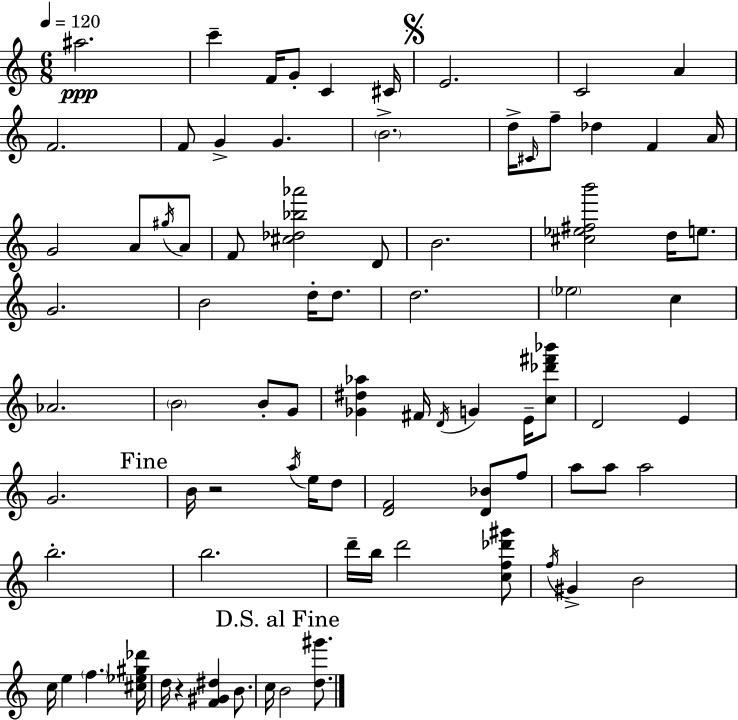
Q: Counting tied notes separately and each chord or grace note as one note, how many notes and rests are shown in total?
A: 82